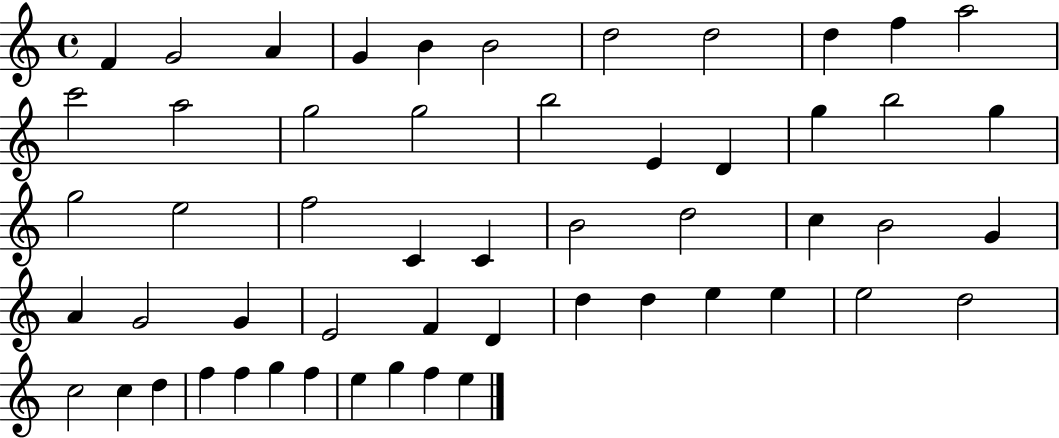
F4/q G4/h A4/q G4/q B4/q B4/h D5/h D5/h D5/q F5/q A5/h C6/h A5/h G5/h G5/h B5/h E4/q D4/q G5/q B5/h G5/q G5/h E5/h F5/h C4/q C4/q B4/h D5/h C5/q B4/h G4/q A4/q G4/h G4/q E4/h F4/q D4/q D5/q D5/q E5/q E5/q E5/h D5/h C5/h C5/q D5/q F5/q F5/q G5/q F5/q E5/q G5/q F5/q E5/q